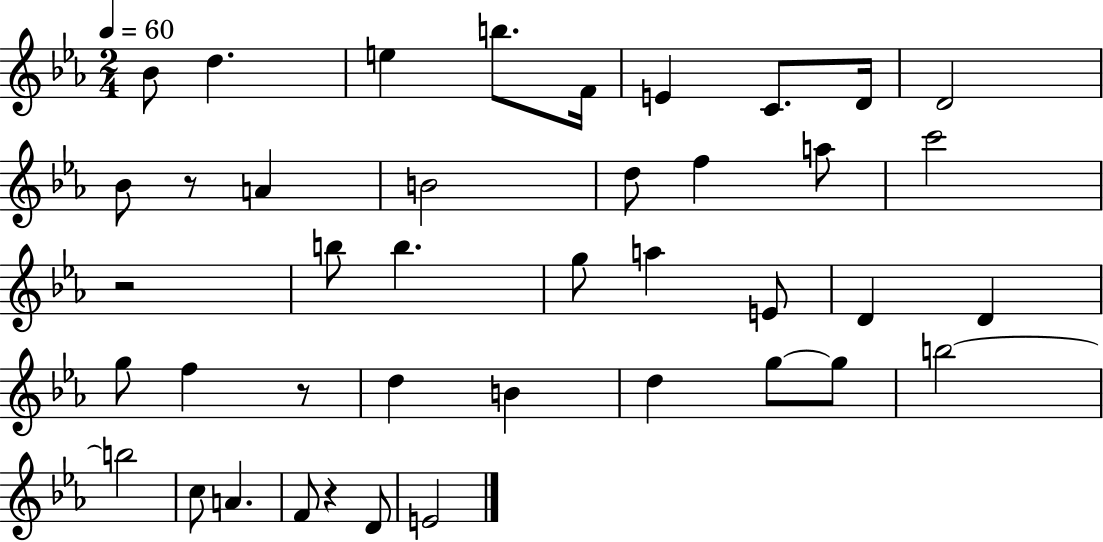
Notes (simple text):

Bb4/e D5/q. E5/q B5/e. F4/s E4/q C4/e. D4/s D4/h Bb4/e R/e A4/q B4/h D5/e F5/q A5/e C6/h R/h B5/e B5/q. G5/e A5/q E4/e D4/q D4/q G5/e F5/q R/e D5/q B4/q D5/q G5/e G5/e B5/h B5/h C5/e A4/q. F4/e R/q D4/e E4/h